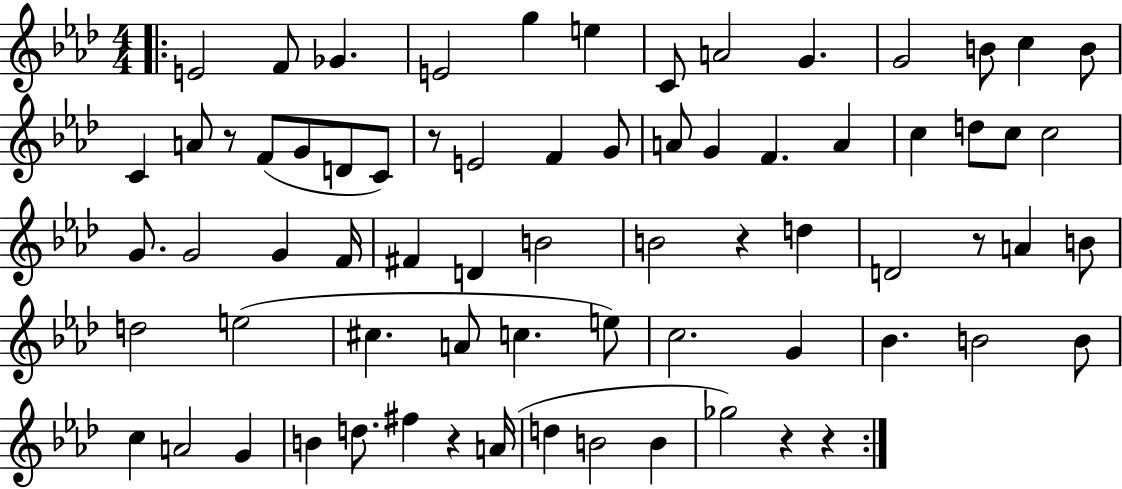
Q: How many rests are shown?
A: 7